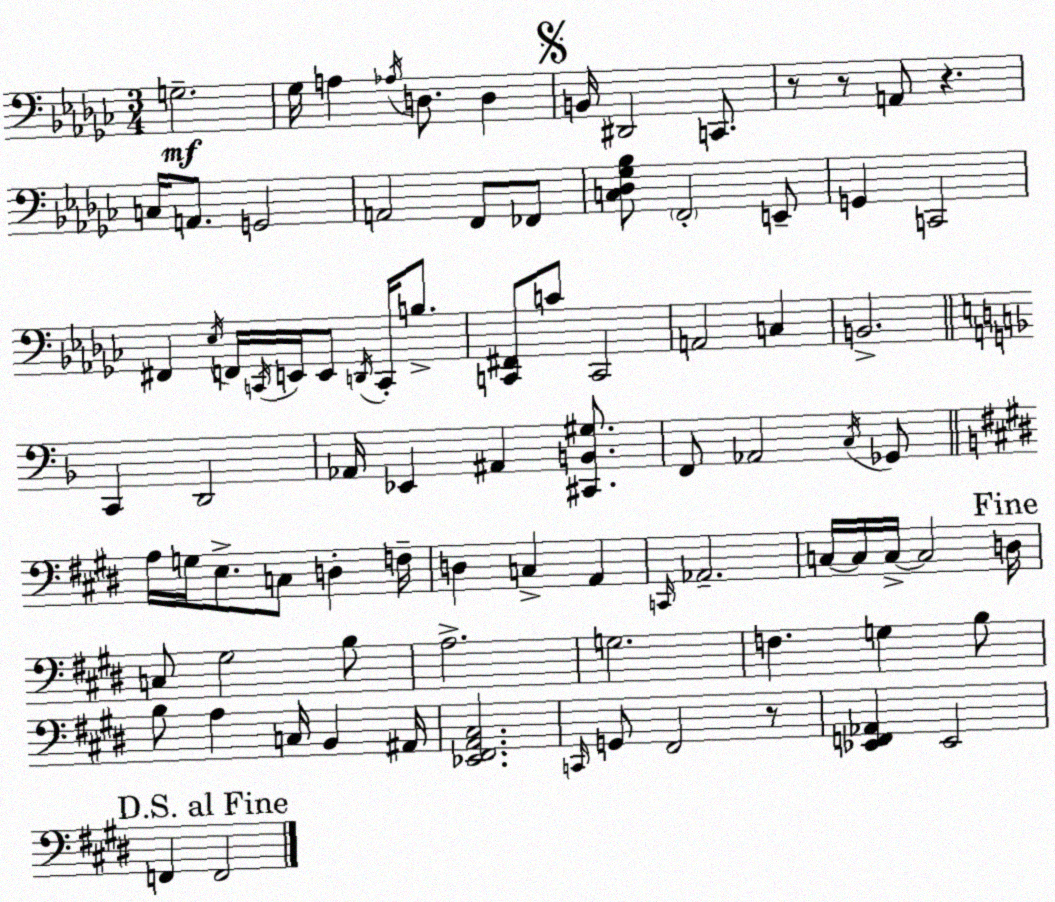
X:1
T:
M:3/4
L:1/8
K:Ebm clef=bass
!mf!!tenuto!=G,6 | G,/2 =A,2 {/_A,/2} =D,3/2 =D,2 !segno!| =B,,/2 ^D,,4 =C,,3/2 | z z =A,, z3 |
=C,/2 =A,,3/2 =G,,4 | =A,,4 F,, _F,, | [=C,D,G,B,] .F,,4 !tenuto!=E,, | =G,,2 =C,,4 |
^F,,2 {/E,/2} =F,,/2 {/=C,,/2} =E,,/2 =E,, {/=D,,/2} .=C,,/2 !accent!=B,3/2 | [=C,,^F,,] =C =C,,4 | =A,,4 =C,2 | !accent!=B,,6 ||
K:Dm clef=bass
C,,2 D,,4 | _A,,/2 _E,,2 ^A,,2 [^C,,=B,,^G,]3/2 | F,, _A,,4 {/C,/2} _G,, ||
K:E clef=bass
A,/2 =G,/2 !accent!E,3/2 =C, .=D,2 !tenuto!=F,/2 | =D,2 !accent!=C,2 A,,2 | {=C,,/2} !tenuto!_A,,6 | =C,/2- =C,/2 !accent!=C,/2- =C,4 =D,/2 "^Fine"|
=C, G,4 B, | !accent!A,6 | =G,6 | =F,3 =G,2 B, |
B, A,2 =C,/2 B,,2 ^A,,/2 | [_E,,F,,A,,C,]6 | {=C,,/2} =G,, F,,4 z | [_E,,=F,,_A,,]2 _E,,4 |
=F,,2 =F,,4 "^D.S. al Fine"|]